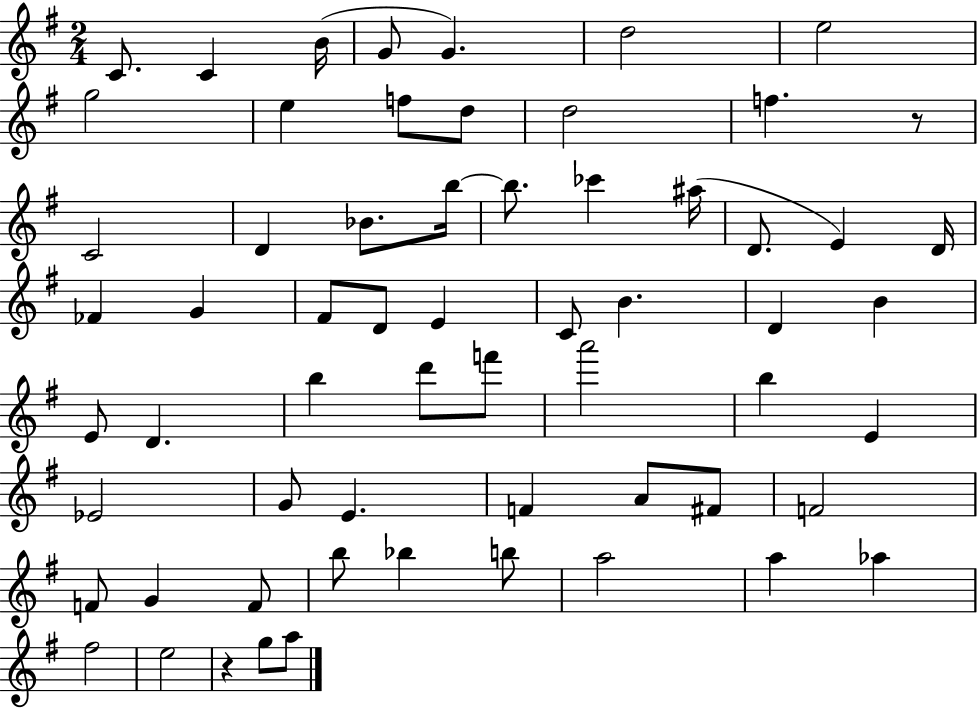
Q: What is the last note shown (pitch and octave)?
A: A5